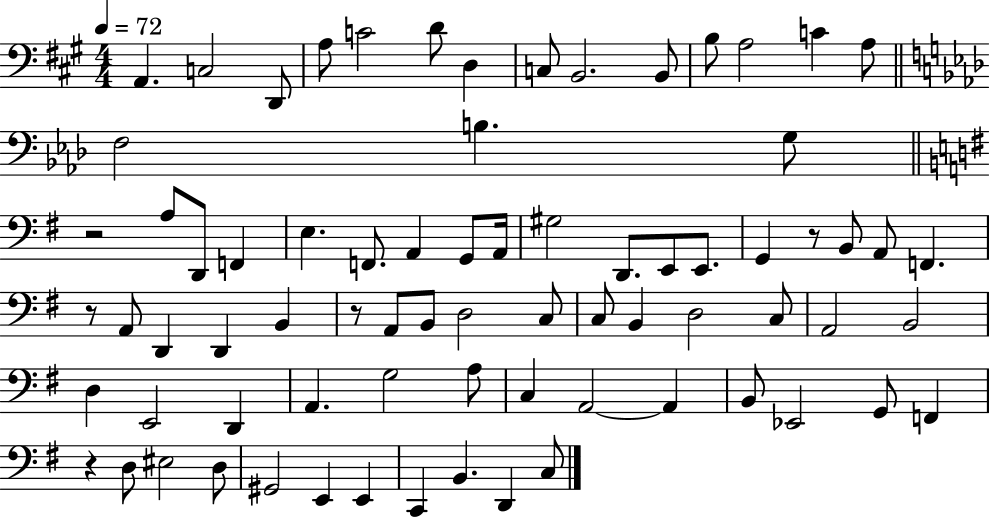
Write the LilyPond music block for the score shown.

{
  \clef bass
  \numericTimeSignature
  \time 4/4
  \key a \major
  \tempo 4 = 72
  a,4. c2 d,8 | a8 c'2 d'8 d4 | c8 b,2. b,8 | b8 a2 c'4 a8 | \break \bar "||" \break \key aes \major f2 b4. g8 | \bar "||" \break \key g \major r2 a8 d,8 f,4 | e4. f,8. a,4 g,8 a,16 | gis2 d,8. e,8 e,8. | g,4 r8 b,8 a,8 f,4. | \break r8 a,8 d,4 d,4 b,4 | r8 a,8 b,8 d2 c8 | c8 b,4 d2 c8 | a,2 b,2 | \break d4 e,2 d,4 | a,4. g2 a8 | c4 a,2~ a,4 | b,8 ees,2 g,8 f,4 | \break r4 d8 eis2 d8 | gis,2 e,4 e,4 | c,4 b,4. d,4 c8 | \bar "|."
}